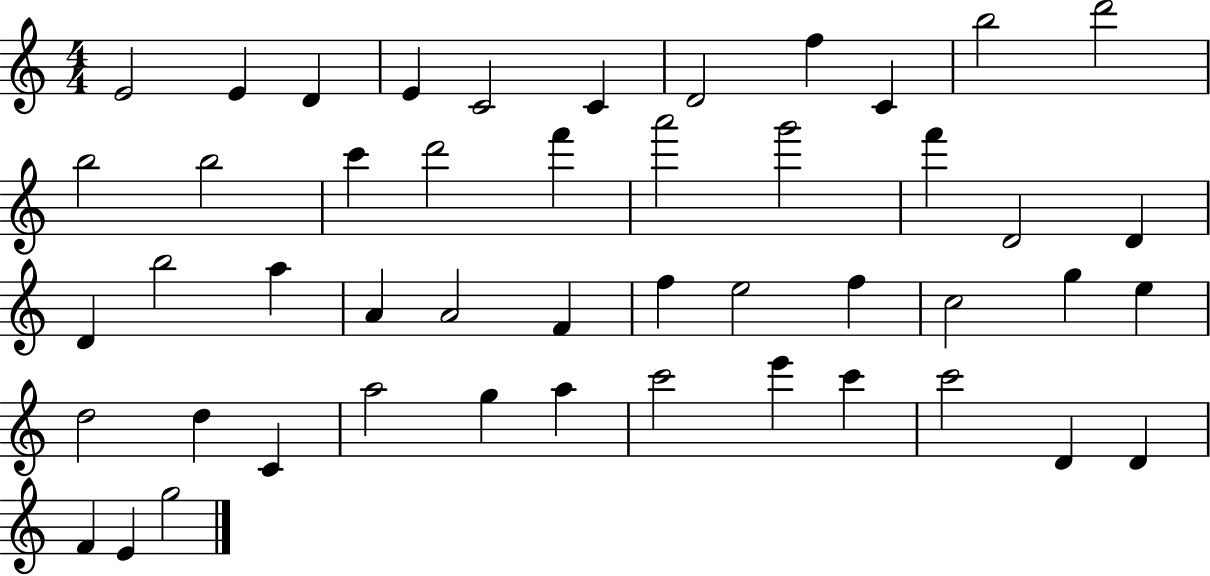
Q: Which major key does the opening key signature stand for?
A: C major